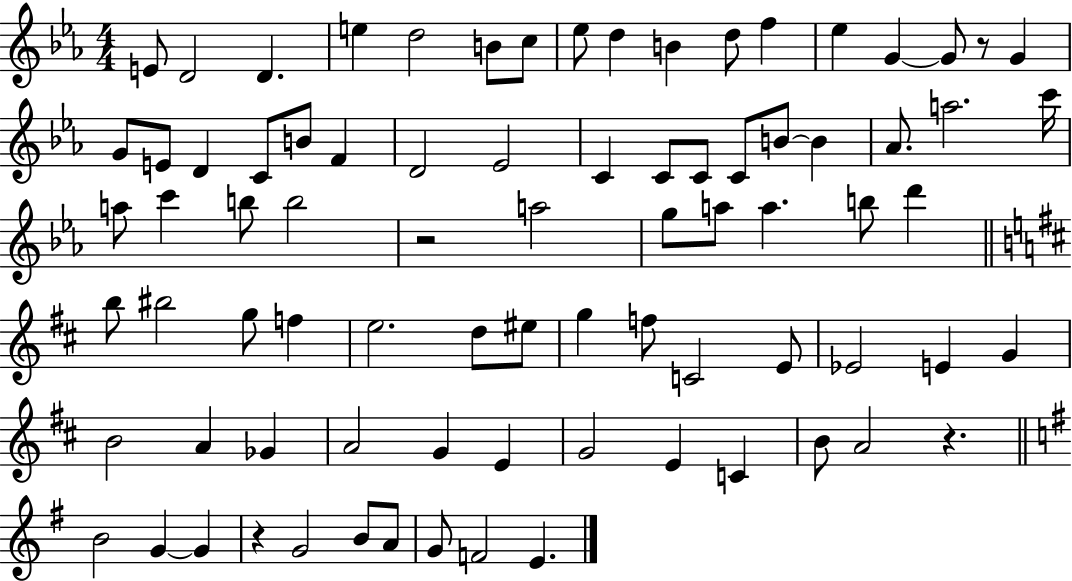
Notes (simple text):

E4/e D4/h D4/q. E5/q D5/h B4/e C5/e Eb5/e D5/q B4/q D5/e F5/q Eb5/q G4/q G4/e R/e G4/q G4/e E4/e D4/q C4/e B4/e F4/q D4/h Eb4/h C4/q C4/e C4/e C4/e B4/e B4/q Ab4/e. A5/h. C6/s A5/e C6/q B5/e B5/h R/h A5/h G5/e A5/e A5/q. B5/e D6/q B5/e B#5/h G5/e F5/q E5/h. D5/e E#5/e G5/q F5/e C4/h E4/e Eb4/h E4/q G4/q B4/h A4/q Gb4/q A4/h G4/q E4/q G4/h E4/q C4/q B4/e A4/h R/q. B4/h G4/q G4/q R/q G4/h B4/e A4/e G4/e F4/h E4/q.